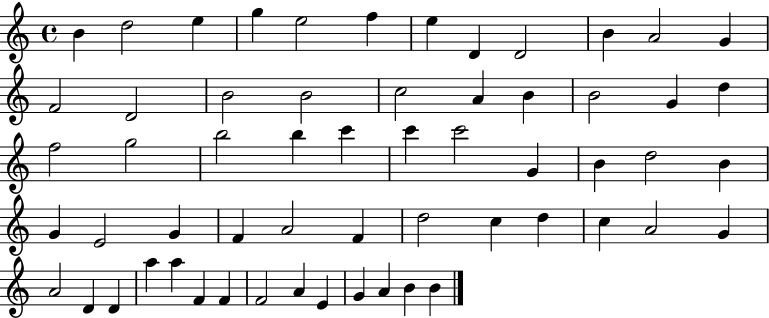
{
  \clef treble
  \time 4/4
  \defaultTimeSignature
  \key c \major
  b'4 d''2 e''4 | g''4 e''2 f''4 | e''4 d'4 d'2 | b'4 a'2 g'4 | \break f'2 d'2 | b'2 b'2 | c''2 a'4 b'4 | b'2 g'4 d''4 | \break f''2 g''2 | b''2 b''4 c'''4 | c'''4 c'''2 g'4 | b'4 d''2 b'4 | \break g'4 e'2 g'4 | f'4 a'2 f'4 | d''2 c''4 d''4 | c''4 a'2 g'4 | \break a'2 d'4 d'4 | a''4 a''4 f'4 f'4 | f'2 a'4 e'4 | g'4 a'4 b'4 b'4 | \break \bar "|."
}